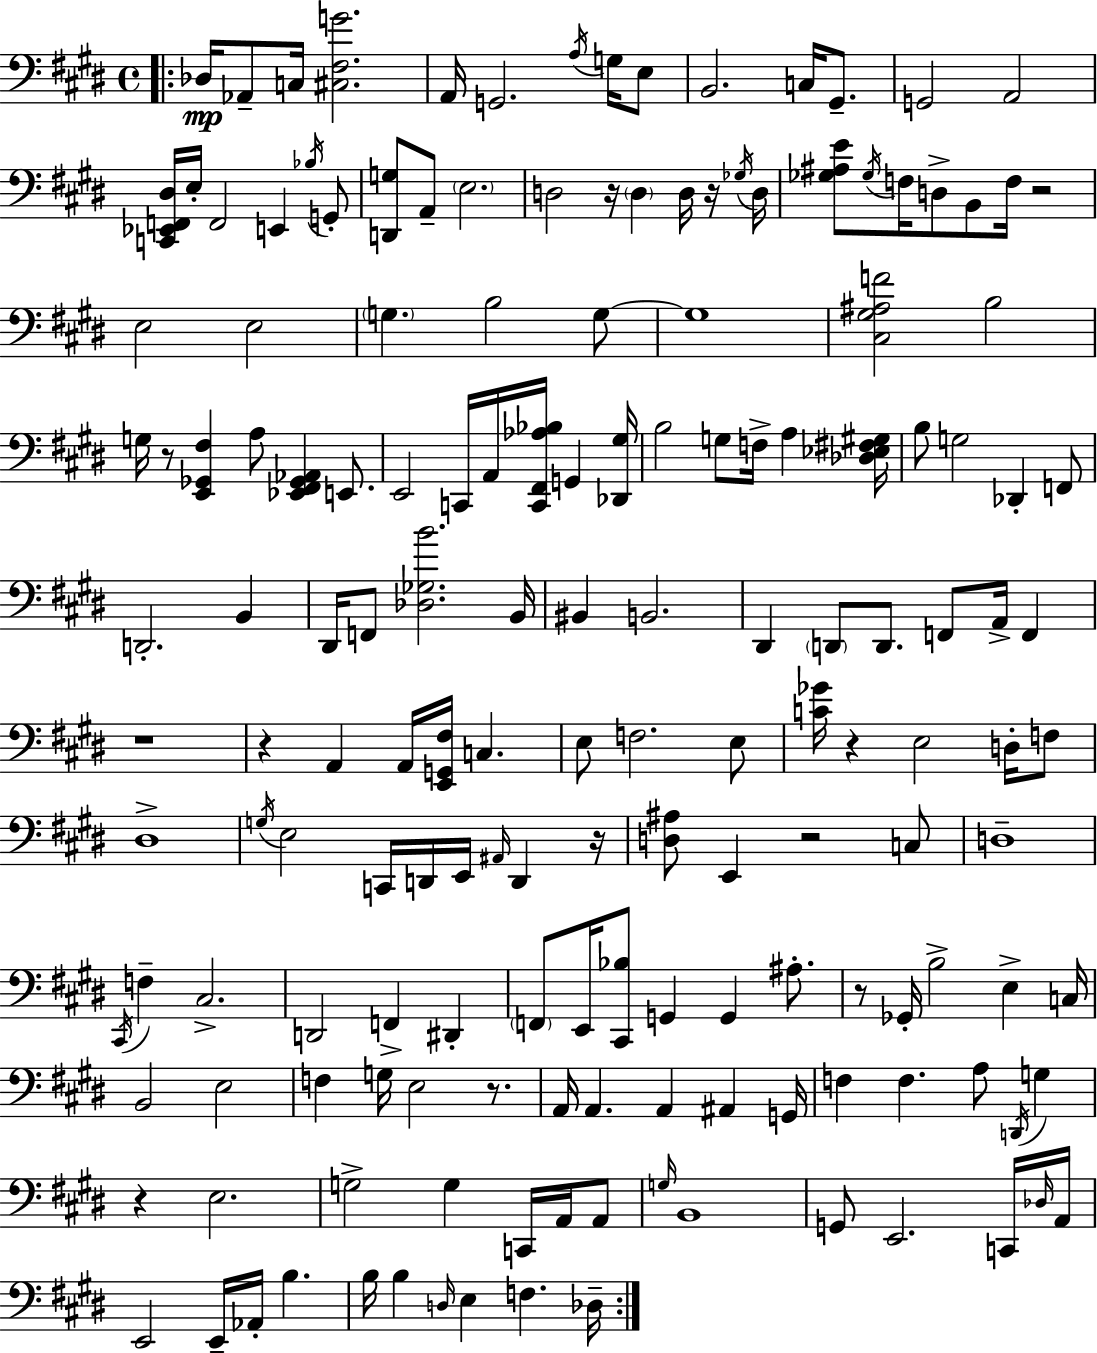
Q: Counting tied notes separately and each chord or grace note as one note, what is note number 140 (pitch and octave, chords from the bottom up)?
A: E2